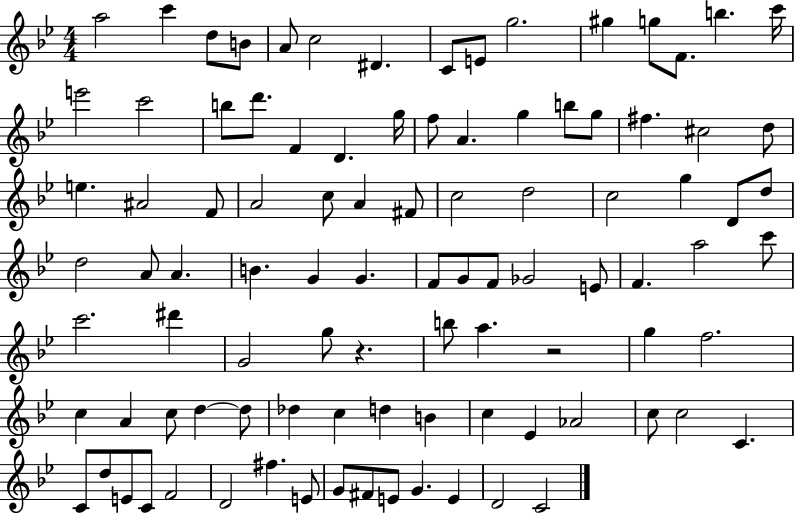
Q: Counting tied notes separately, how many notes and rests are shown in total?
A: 97